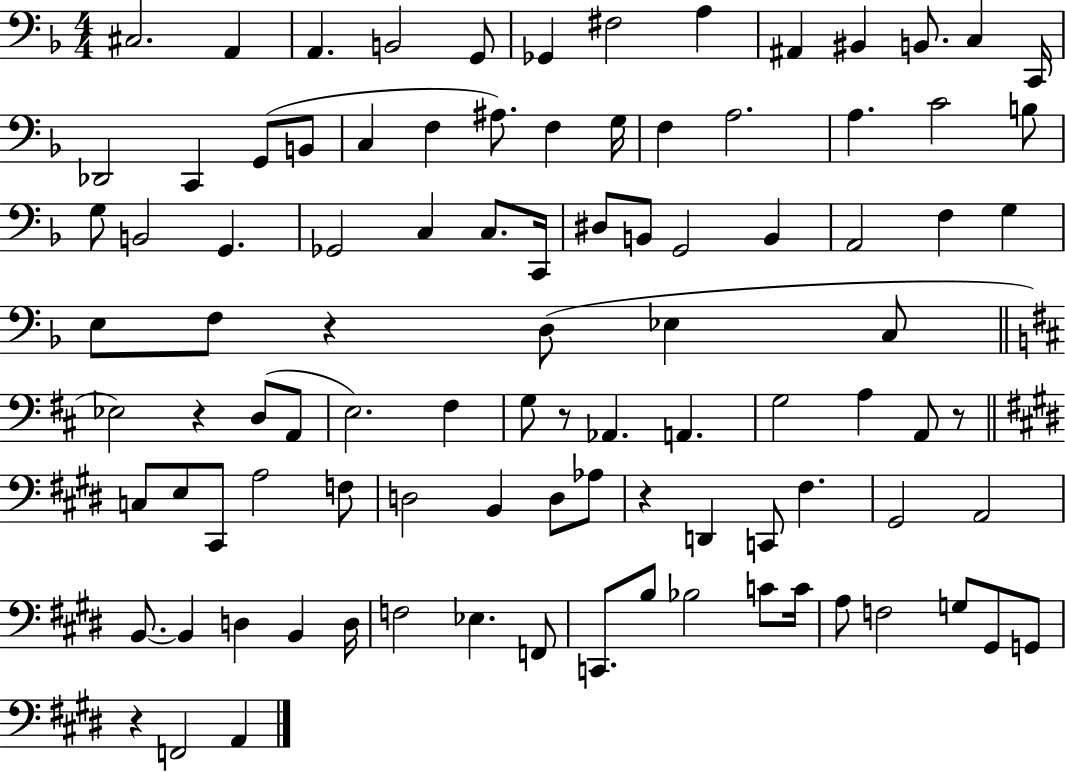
C#3/h. A2/q A2/q. B2/h G2/e Gb2/q F#3/h A3/q A#2/q B#2/q B2/e. C3/q C2/s Db2/h C2/q G2/e B2/e C3/q F3/q A#3/e. F3/q G3/s F3/q A3/h. A3/q. C4/h B3/e G3/e B2/h G2/q. Gb2/h C3/q C3/e. C2/s D#3/e B2/e G2/h B2/q A2/h F3/q G3/q E3/e F3/e R/q D3/e Eb3/q C3/e Eb3/h R/q D3/e A2/e E3/h. F#3/q G3/e R/e Ab2/q. A2/q. G3/h A3/q A2/e R/e C3/e E3/e C#2/e A3/h F3/e D3/h B2/q D3/e Ab3/e R/q D2/q C2/e F#3/q. G#2/h A2/h B2/e. B2/q D3/q B2/q D3/s F3/h Eb3/q. F2/e C2/e. B3/e Bb3/h C4/e C4/s A3/e F3/h G3/e G#2/e G2/e R/q F2/h A2/q